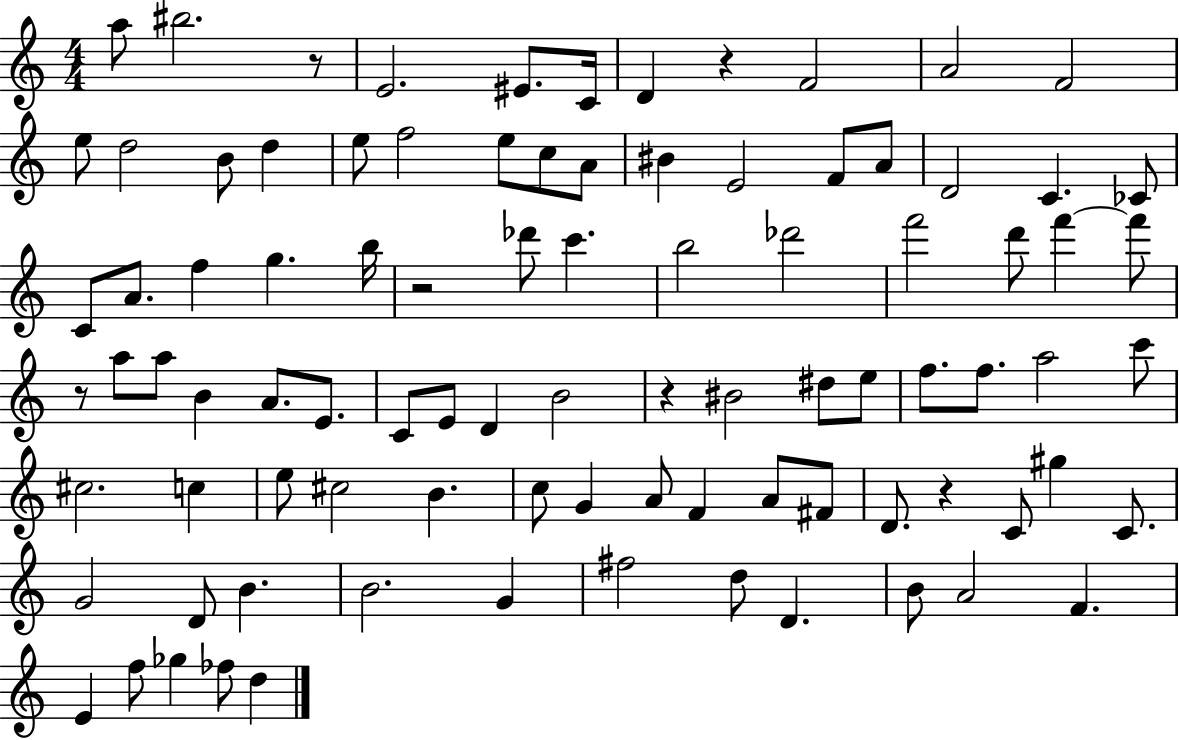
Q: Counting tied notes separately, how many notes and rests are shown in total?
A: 91